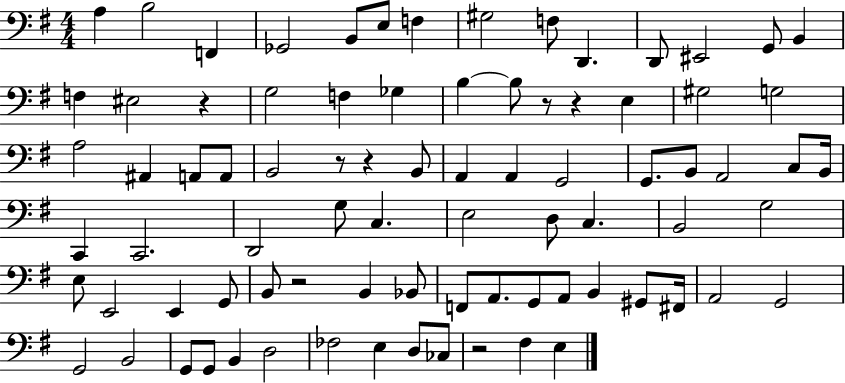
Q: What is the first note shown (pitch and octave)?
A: A3